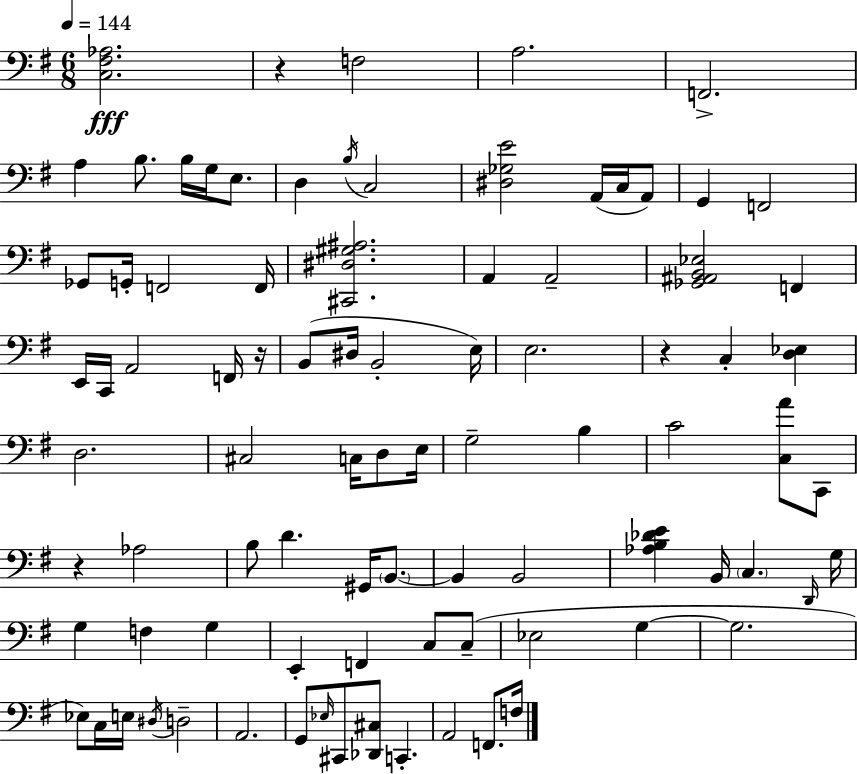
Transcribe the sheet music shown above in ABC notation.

X:1
T:
M:6/8
L:1/8
Q:1/4=144
K:Em clef=bass
!fff![C,F,_A,]6 | z2 =F,4 | A,6 | !accent!=F,,6 |
A,2 B,3/2 B,/2 G,/2 E,3/2 | D,2 {/B,/2} C,4 | [^D,_G,E]4 (A,,/2 C,/2 A,,) | G,,2 =F,,4 |
_G,, .=G,,/2 =F,,4 =F,,/2 | [^C,,^D,^G,^A,]6 | A,,2 !tenuto!A,,4 | [_G,,^A,,B,,_E,]4 =F,,2 |
E,,/2 C,,/2 A,,4 =F,,/2 z/2 | (B,, ^D,/2 .B,,4 E,/2) | E,6 | z2 .C,2 [D,_E,]2 |
D,6 | ^C,4 =C,/2 D, E,/2 | !tenuto!G,4 B,2 | C4 [C,A] C,, |
z2 _A,4 | B, D3 ^G,,/2 B,,3/2- | B,,2 B,,4 | [_A,B,_DE]2 B,,/2 C,3 {=D,,/2} G,/2 |
G,2 =F,2 G,2 | .E,,2 =F,,2 C, (!tenuto!C, | _E,4 G,2- | G,6 |
_E,) C,/2 =E,/2 {/^D,/2} !tenuto!=D,4 | A,,6 | G,, {_E,/2} ^C,, [_D,,^C,] .=C,,3 | A,,4 =F,,3/2 =F,/2 |]